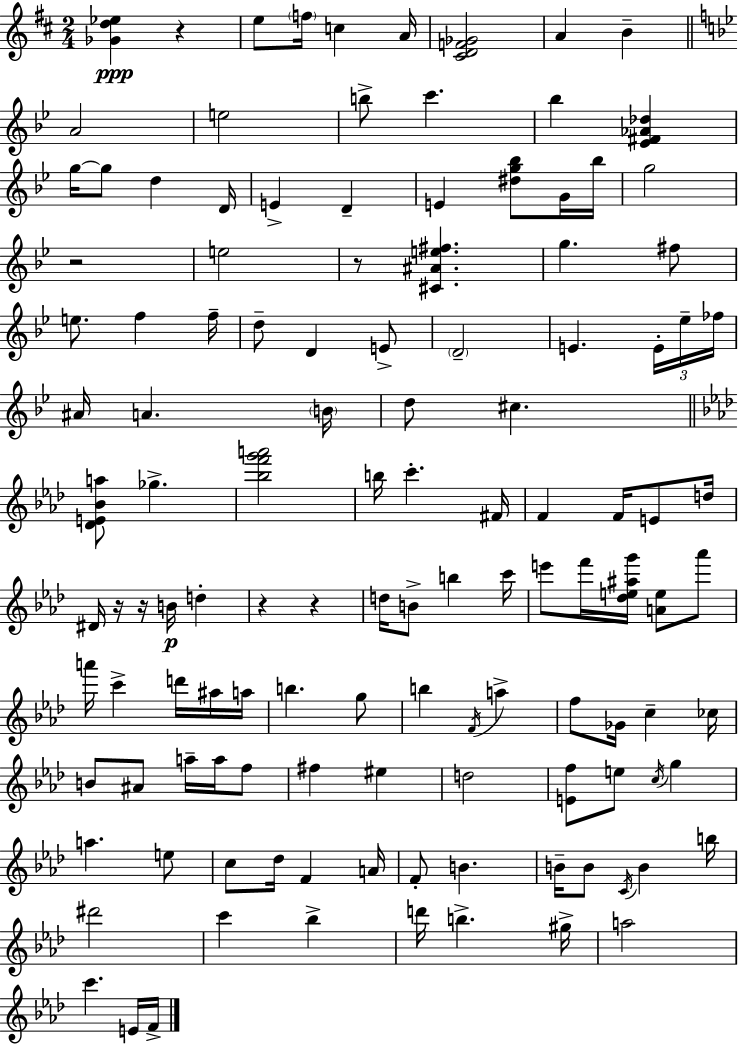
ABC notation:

X:1
T:
M:2/4
L:1/8
K:D
!ppp![_Gd_e]2 z2 | e =f/2 =c2 A/2 | [CD=F_G]4 | A2 !tenuto!B2 ||
K:Bb
A4 | =e4 | !accent!=b c'3 | b2 [E^F_A_d]2 |
g/2- g d2 D/2 | !accent!=E2 !tenuto!D2 | =E2 [^dgb] G/2 b/2 | g4 |
z4 | =e4 | z [^C^A=e^f]3 | g3 ^f |
=e3/2 f2 !tenuto!f/2 | !tenuto!d D2 !accent!=E | !tenuto!D4 | =E3 (3.=E/2 !tenuto!_e/2 _f/2 |
^A/2 =A3 =B/2 | d ^c3 ||
K:Ab
[D=EB=a] !accent!_g3 | [bf'g'=a']4 | =b/2 .c'3 ^F/2 | F2 F/2 =E =d/2 |
^D/2 z/2 z/2 !p!=B/2 .=d2 | z2 z2 | =d/2 !accent!=B =b2 c'/2 | =e' f'/2 [d=e^ag']/2 [=A=e] _a' |
=a'/2 !accent!c'2 =d'/2 ^a/2 =a/2 | =b3 g | =b2 {/F/2} !accent!=a2 | f _G/2 !tenuto!c2 _c/2 |
=B ^A !tenuto!=a/2 =a/2 f | ^f2 ^e2 | =d4 | [=Ef] =e {/c/2} g2 |
=a3 =e | c d/2 F2 =A/2 | .F =B3 | !tenuto!=B/2 =B {/C/2} =B2 =b/2 |
^d'4 | c'2 !accent!b2 | =d'/2 !accent!=b3 !accent!^g/2 | =a4 |
c'3 =E/2 !accent!F/2 |]